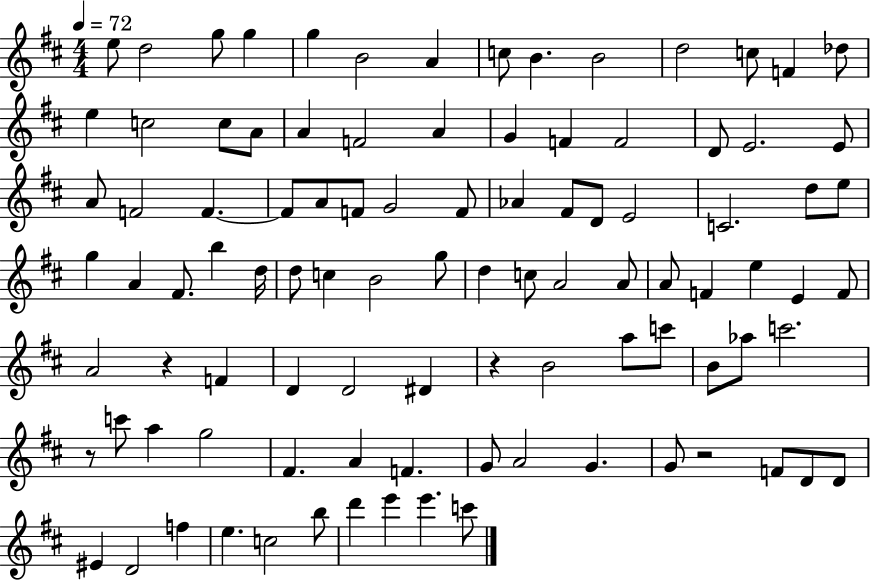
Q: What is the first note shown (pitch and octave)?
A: E5